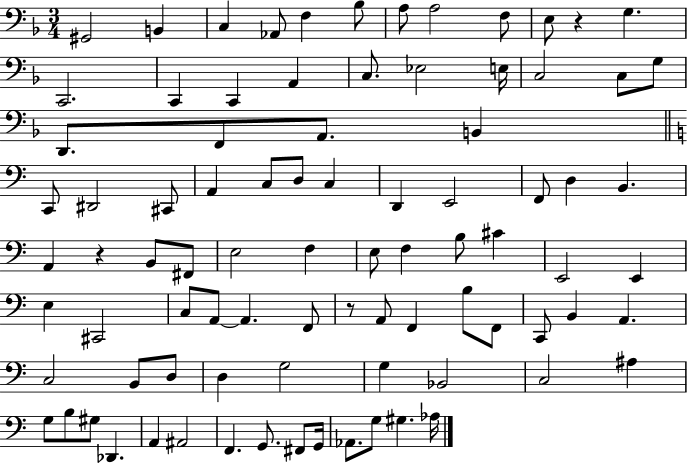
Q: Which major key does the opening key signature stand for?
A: F major